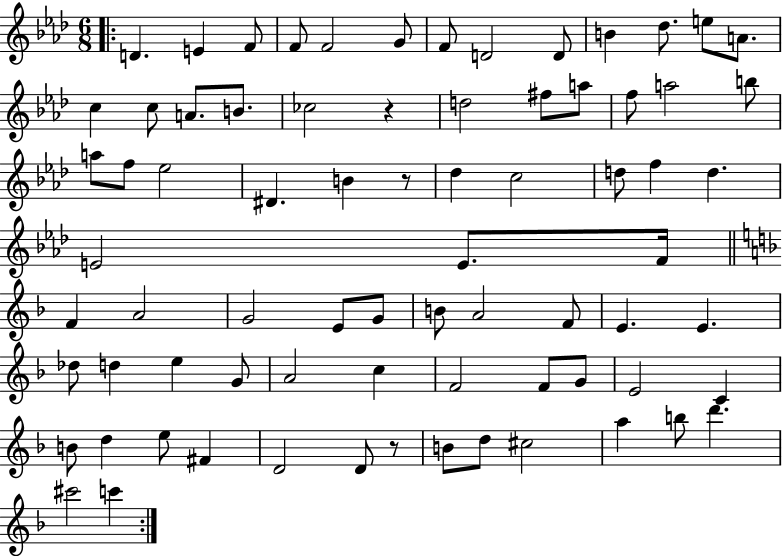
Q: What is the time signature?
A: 6/8